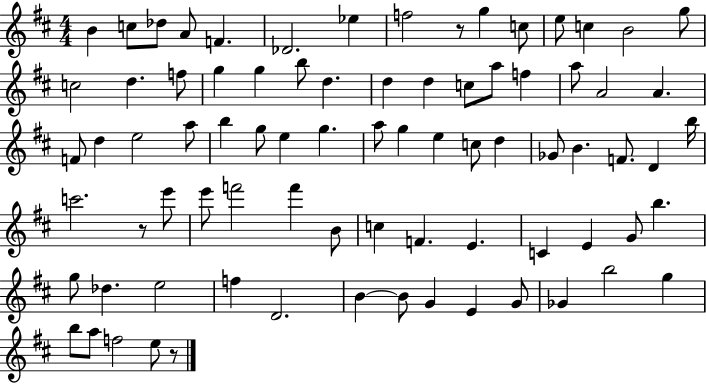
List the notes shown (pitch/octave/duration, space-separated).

B4/q C5/e Db5/e A4/e F4/q. Db4/h. Eb5/q F5/h R/e G5/q C5/e E5/e C5/q B4/h G5/e C5/h D5/q. F5/e G5/q G5/q B5/e D5/q. D5/q D5/q C5/e A5/e F5/q A5/e A4/h A4/q. F4/e D5/q E5/h A5/e B5/q G5/e E5/q G5/q. A5/e G5/q E5/q C5/e D5/q Gb4/e B4/q. F4/e. D4/q B5/s C6/h. R/e E6/e E6/e F6/h F6/q B4/e C5/q F4/q. E4/q. C4/q E4/q G4/e B5/q. G5/e Db5/q. E5/h F5/q D4/h. B4/q B4/e G4/q E4/q G4/e Gb4/q B5/h G5/q B5/e A5/e F5/h E5/e R/e